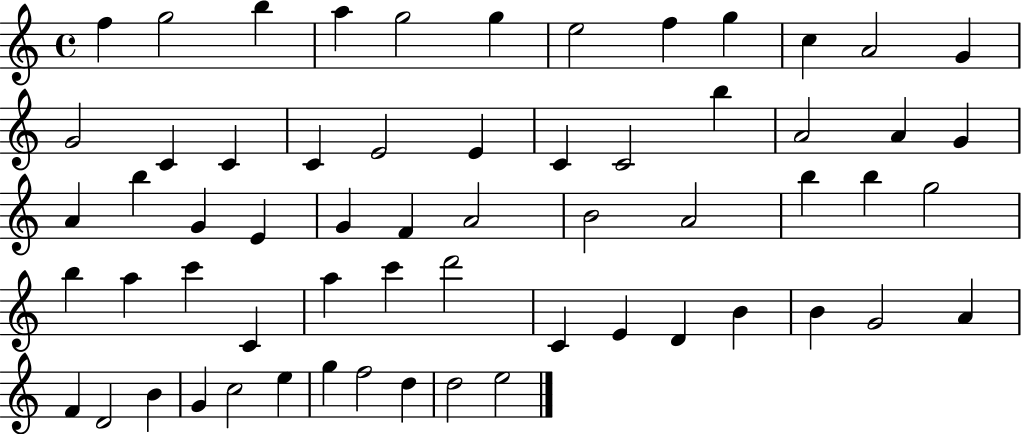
{
  \clef treble
  \time 4/4
  \defaultTimeSignature
  \key c \major
  f''4 g''2 b''4 | a''4 g''2 g''4 | e''2 f''4 g''4 | c''4 a'2 g'4 | \break g'2 c'4 c'4 | c'4 e'2 e'4 | c'4 c'2 b''4 | a'2 a'4 g'4 | \break a'4 b''4 g'4 e'4 | g'4 f'4 a'2 | b'2 a'2 | b''4 b''4 g''2 | \break b''4 a''4 c'''4 c'4 | a''4 c'''4 d'''2 | c'4 e'4 d'4 b'4 | b'4 g'2 a'4 | \break f'4 d'2 b'4 | g'4 c''2 e''4 | g''4 f''2 d''4 | d''2 e''2 | \break \bar "|."
}